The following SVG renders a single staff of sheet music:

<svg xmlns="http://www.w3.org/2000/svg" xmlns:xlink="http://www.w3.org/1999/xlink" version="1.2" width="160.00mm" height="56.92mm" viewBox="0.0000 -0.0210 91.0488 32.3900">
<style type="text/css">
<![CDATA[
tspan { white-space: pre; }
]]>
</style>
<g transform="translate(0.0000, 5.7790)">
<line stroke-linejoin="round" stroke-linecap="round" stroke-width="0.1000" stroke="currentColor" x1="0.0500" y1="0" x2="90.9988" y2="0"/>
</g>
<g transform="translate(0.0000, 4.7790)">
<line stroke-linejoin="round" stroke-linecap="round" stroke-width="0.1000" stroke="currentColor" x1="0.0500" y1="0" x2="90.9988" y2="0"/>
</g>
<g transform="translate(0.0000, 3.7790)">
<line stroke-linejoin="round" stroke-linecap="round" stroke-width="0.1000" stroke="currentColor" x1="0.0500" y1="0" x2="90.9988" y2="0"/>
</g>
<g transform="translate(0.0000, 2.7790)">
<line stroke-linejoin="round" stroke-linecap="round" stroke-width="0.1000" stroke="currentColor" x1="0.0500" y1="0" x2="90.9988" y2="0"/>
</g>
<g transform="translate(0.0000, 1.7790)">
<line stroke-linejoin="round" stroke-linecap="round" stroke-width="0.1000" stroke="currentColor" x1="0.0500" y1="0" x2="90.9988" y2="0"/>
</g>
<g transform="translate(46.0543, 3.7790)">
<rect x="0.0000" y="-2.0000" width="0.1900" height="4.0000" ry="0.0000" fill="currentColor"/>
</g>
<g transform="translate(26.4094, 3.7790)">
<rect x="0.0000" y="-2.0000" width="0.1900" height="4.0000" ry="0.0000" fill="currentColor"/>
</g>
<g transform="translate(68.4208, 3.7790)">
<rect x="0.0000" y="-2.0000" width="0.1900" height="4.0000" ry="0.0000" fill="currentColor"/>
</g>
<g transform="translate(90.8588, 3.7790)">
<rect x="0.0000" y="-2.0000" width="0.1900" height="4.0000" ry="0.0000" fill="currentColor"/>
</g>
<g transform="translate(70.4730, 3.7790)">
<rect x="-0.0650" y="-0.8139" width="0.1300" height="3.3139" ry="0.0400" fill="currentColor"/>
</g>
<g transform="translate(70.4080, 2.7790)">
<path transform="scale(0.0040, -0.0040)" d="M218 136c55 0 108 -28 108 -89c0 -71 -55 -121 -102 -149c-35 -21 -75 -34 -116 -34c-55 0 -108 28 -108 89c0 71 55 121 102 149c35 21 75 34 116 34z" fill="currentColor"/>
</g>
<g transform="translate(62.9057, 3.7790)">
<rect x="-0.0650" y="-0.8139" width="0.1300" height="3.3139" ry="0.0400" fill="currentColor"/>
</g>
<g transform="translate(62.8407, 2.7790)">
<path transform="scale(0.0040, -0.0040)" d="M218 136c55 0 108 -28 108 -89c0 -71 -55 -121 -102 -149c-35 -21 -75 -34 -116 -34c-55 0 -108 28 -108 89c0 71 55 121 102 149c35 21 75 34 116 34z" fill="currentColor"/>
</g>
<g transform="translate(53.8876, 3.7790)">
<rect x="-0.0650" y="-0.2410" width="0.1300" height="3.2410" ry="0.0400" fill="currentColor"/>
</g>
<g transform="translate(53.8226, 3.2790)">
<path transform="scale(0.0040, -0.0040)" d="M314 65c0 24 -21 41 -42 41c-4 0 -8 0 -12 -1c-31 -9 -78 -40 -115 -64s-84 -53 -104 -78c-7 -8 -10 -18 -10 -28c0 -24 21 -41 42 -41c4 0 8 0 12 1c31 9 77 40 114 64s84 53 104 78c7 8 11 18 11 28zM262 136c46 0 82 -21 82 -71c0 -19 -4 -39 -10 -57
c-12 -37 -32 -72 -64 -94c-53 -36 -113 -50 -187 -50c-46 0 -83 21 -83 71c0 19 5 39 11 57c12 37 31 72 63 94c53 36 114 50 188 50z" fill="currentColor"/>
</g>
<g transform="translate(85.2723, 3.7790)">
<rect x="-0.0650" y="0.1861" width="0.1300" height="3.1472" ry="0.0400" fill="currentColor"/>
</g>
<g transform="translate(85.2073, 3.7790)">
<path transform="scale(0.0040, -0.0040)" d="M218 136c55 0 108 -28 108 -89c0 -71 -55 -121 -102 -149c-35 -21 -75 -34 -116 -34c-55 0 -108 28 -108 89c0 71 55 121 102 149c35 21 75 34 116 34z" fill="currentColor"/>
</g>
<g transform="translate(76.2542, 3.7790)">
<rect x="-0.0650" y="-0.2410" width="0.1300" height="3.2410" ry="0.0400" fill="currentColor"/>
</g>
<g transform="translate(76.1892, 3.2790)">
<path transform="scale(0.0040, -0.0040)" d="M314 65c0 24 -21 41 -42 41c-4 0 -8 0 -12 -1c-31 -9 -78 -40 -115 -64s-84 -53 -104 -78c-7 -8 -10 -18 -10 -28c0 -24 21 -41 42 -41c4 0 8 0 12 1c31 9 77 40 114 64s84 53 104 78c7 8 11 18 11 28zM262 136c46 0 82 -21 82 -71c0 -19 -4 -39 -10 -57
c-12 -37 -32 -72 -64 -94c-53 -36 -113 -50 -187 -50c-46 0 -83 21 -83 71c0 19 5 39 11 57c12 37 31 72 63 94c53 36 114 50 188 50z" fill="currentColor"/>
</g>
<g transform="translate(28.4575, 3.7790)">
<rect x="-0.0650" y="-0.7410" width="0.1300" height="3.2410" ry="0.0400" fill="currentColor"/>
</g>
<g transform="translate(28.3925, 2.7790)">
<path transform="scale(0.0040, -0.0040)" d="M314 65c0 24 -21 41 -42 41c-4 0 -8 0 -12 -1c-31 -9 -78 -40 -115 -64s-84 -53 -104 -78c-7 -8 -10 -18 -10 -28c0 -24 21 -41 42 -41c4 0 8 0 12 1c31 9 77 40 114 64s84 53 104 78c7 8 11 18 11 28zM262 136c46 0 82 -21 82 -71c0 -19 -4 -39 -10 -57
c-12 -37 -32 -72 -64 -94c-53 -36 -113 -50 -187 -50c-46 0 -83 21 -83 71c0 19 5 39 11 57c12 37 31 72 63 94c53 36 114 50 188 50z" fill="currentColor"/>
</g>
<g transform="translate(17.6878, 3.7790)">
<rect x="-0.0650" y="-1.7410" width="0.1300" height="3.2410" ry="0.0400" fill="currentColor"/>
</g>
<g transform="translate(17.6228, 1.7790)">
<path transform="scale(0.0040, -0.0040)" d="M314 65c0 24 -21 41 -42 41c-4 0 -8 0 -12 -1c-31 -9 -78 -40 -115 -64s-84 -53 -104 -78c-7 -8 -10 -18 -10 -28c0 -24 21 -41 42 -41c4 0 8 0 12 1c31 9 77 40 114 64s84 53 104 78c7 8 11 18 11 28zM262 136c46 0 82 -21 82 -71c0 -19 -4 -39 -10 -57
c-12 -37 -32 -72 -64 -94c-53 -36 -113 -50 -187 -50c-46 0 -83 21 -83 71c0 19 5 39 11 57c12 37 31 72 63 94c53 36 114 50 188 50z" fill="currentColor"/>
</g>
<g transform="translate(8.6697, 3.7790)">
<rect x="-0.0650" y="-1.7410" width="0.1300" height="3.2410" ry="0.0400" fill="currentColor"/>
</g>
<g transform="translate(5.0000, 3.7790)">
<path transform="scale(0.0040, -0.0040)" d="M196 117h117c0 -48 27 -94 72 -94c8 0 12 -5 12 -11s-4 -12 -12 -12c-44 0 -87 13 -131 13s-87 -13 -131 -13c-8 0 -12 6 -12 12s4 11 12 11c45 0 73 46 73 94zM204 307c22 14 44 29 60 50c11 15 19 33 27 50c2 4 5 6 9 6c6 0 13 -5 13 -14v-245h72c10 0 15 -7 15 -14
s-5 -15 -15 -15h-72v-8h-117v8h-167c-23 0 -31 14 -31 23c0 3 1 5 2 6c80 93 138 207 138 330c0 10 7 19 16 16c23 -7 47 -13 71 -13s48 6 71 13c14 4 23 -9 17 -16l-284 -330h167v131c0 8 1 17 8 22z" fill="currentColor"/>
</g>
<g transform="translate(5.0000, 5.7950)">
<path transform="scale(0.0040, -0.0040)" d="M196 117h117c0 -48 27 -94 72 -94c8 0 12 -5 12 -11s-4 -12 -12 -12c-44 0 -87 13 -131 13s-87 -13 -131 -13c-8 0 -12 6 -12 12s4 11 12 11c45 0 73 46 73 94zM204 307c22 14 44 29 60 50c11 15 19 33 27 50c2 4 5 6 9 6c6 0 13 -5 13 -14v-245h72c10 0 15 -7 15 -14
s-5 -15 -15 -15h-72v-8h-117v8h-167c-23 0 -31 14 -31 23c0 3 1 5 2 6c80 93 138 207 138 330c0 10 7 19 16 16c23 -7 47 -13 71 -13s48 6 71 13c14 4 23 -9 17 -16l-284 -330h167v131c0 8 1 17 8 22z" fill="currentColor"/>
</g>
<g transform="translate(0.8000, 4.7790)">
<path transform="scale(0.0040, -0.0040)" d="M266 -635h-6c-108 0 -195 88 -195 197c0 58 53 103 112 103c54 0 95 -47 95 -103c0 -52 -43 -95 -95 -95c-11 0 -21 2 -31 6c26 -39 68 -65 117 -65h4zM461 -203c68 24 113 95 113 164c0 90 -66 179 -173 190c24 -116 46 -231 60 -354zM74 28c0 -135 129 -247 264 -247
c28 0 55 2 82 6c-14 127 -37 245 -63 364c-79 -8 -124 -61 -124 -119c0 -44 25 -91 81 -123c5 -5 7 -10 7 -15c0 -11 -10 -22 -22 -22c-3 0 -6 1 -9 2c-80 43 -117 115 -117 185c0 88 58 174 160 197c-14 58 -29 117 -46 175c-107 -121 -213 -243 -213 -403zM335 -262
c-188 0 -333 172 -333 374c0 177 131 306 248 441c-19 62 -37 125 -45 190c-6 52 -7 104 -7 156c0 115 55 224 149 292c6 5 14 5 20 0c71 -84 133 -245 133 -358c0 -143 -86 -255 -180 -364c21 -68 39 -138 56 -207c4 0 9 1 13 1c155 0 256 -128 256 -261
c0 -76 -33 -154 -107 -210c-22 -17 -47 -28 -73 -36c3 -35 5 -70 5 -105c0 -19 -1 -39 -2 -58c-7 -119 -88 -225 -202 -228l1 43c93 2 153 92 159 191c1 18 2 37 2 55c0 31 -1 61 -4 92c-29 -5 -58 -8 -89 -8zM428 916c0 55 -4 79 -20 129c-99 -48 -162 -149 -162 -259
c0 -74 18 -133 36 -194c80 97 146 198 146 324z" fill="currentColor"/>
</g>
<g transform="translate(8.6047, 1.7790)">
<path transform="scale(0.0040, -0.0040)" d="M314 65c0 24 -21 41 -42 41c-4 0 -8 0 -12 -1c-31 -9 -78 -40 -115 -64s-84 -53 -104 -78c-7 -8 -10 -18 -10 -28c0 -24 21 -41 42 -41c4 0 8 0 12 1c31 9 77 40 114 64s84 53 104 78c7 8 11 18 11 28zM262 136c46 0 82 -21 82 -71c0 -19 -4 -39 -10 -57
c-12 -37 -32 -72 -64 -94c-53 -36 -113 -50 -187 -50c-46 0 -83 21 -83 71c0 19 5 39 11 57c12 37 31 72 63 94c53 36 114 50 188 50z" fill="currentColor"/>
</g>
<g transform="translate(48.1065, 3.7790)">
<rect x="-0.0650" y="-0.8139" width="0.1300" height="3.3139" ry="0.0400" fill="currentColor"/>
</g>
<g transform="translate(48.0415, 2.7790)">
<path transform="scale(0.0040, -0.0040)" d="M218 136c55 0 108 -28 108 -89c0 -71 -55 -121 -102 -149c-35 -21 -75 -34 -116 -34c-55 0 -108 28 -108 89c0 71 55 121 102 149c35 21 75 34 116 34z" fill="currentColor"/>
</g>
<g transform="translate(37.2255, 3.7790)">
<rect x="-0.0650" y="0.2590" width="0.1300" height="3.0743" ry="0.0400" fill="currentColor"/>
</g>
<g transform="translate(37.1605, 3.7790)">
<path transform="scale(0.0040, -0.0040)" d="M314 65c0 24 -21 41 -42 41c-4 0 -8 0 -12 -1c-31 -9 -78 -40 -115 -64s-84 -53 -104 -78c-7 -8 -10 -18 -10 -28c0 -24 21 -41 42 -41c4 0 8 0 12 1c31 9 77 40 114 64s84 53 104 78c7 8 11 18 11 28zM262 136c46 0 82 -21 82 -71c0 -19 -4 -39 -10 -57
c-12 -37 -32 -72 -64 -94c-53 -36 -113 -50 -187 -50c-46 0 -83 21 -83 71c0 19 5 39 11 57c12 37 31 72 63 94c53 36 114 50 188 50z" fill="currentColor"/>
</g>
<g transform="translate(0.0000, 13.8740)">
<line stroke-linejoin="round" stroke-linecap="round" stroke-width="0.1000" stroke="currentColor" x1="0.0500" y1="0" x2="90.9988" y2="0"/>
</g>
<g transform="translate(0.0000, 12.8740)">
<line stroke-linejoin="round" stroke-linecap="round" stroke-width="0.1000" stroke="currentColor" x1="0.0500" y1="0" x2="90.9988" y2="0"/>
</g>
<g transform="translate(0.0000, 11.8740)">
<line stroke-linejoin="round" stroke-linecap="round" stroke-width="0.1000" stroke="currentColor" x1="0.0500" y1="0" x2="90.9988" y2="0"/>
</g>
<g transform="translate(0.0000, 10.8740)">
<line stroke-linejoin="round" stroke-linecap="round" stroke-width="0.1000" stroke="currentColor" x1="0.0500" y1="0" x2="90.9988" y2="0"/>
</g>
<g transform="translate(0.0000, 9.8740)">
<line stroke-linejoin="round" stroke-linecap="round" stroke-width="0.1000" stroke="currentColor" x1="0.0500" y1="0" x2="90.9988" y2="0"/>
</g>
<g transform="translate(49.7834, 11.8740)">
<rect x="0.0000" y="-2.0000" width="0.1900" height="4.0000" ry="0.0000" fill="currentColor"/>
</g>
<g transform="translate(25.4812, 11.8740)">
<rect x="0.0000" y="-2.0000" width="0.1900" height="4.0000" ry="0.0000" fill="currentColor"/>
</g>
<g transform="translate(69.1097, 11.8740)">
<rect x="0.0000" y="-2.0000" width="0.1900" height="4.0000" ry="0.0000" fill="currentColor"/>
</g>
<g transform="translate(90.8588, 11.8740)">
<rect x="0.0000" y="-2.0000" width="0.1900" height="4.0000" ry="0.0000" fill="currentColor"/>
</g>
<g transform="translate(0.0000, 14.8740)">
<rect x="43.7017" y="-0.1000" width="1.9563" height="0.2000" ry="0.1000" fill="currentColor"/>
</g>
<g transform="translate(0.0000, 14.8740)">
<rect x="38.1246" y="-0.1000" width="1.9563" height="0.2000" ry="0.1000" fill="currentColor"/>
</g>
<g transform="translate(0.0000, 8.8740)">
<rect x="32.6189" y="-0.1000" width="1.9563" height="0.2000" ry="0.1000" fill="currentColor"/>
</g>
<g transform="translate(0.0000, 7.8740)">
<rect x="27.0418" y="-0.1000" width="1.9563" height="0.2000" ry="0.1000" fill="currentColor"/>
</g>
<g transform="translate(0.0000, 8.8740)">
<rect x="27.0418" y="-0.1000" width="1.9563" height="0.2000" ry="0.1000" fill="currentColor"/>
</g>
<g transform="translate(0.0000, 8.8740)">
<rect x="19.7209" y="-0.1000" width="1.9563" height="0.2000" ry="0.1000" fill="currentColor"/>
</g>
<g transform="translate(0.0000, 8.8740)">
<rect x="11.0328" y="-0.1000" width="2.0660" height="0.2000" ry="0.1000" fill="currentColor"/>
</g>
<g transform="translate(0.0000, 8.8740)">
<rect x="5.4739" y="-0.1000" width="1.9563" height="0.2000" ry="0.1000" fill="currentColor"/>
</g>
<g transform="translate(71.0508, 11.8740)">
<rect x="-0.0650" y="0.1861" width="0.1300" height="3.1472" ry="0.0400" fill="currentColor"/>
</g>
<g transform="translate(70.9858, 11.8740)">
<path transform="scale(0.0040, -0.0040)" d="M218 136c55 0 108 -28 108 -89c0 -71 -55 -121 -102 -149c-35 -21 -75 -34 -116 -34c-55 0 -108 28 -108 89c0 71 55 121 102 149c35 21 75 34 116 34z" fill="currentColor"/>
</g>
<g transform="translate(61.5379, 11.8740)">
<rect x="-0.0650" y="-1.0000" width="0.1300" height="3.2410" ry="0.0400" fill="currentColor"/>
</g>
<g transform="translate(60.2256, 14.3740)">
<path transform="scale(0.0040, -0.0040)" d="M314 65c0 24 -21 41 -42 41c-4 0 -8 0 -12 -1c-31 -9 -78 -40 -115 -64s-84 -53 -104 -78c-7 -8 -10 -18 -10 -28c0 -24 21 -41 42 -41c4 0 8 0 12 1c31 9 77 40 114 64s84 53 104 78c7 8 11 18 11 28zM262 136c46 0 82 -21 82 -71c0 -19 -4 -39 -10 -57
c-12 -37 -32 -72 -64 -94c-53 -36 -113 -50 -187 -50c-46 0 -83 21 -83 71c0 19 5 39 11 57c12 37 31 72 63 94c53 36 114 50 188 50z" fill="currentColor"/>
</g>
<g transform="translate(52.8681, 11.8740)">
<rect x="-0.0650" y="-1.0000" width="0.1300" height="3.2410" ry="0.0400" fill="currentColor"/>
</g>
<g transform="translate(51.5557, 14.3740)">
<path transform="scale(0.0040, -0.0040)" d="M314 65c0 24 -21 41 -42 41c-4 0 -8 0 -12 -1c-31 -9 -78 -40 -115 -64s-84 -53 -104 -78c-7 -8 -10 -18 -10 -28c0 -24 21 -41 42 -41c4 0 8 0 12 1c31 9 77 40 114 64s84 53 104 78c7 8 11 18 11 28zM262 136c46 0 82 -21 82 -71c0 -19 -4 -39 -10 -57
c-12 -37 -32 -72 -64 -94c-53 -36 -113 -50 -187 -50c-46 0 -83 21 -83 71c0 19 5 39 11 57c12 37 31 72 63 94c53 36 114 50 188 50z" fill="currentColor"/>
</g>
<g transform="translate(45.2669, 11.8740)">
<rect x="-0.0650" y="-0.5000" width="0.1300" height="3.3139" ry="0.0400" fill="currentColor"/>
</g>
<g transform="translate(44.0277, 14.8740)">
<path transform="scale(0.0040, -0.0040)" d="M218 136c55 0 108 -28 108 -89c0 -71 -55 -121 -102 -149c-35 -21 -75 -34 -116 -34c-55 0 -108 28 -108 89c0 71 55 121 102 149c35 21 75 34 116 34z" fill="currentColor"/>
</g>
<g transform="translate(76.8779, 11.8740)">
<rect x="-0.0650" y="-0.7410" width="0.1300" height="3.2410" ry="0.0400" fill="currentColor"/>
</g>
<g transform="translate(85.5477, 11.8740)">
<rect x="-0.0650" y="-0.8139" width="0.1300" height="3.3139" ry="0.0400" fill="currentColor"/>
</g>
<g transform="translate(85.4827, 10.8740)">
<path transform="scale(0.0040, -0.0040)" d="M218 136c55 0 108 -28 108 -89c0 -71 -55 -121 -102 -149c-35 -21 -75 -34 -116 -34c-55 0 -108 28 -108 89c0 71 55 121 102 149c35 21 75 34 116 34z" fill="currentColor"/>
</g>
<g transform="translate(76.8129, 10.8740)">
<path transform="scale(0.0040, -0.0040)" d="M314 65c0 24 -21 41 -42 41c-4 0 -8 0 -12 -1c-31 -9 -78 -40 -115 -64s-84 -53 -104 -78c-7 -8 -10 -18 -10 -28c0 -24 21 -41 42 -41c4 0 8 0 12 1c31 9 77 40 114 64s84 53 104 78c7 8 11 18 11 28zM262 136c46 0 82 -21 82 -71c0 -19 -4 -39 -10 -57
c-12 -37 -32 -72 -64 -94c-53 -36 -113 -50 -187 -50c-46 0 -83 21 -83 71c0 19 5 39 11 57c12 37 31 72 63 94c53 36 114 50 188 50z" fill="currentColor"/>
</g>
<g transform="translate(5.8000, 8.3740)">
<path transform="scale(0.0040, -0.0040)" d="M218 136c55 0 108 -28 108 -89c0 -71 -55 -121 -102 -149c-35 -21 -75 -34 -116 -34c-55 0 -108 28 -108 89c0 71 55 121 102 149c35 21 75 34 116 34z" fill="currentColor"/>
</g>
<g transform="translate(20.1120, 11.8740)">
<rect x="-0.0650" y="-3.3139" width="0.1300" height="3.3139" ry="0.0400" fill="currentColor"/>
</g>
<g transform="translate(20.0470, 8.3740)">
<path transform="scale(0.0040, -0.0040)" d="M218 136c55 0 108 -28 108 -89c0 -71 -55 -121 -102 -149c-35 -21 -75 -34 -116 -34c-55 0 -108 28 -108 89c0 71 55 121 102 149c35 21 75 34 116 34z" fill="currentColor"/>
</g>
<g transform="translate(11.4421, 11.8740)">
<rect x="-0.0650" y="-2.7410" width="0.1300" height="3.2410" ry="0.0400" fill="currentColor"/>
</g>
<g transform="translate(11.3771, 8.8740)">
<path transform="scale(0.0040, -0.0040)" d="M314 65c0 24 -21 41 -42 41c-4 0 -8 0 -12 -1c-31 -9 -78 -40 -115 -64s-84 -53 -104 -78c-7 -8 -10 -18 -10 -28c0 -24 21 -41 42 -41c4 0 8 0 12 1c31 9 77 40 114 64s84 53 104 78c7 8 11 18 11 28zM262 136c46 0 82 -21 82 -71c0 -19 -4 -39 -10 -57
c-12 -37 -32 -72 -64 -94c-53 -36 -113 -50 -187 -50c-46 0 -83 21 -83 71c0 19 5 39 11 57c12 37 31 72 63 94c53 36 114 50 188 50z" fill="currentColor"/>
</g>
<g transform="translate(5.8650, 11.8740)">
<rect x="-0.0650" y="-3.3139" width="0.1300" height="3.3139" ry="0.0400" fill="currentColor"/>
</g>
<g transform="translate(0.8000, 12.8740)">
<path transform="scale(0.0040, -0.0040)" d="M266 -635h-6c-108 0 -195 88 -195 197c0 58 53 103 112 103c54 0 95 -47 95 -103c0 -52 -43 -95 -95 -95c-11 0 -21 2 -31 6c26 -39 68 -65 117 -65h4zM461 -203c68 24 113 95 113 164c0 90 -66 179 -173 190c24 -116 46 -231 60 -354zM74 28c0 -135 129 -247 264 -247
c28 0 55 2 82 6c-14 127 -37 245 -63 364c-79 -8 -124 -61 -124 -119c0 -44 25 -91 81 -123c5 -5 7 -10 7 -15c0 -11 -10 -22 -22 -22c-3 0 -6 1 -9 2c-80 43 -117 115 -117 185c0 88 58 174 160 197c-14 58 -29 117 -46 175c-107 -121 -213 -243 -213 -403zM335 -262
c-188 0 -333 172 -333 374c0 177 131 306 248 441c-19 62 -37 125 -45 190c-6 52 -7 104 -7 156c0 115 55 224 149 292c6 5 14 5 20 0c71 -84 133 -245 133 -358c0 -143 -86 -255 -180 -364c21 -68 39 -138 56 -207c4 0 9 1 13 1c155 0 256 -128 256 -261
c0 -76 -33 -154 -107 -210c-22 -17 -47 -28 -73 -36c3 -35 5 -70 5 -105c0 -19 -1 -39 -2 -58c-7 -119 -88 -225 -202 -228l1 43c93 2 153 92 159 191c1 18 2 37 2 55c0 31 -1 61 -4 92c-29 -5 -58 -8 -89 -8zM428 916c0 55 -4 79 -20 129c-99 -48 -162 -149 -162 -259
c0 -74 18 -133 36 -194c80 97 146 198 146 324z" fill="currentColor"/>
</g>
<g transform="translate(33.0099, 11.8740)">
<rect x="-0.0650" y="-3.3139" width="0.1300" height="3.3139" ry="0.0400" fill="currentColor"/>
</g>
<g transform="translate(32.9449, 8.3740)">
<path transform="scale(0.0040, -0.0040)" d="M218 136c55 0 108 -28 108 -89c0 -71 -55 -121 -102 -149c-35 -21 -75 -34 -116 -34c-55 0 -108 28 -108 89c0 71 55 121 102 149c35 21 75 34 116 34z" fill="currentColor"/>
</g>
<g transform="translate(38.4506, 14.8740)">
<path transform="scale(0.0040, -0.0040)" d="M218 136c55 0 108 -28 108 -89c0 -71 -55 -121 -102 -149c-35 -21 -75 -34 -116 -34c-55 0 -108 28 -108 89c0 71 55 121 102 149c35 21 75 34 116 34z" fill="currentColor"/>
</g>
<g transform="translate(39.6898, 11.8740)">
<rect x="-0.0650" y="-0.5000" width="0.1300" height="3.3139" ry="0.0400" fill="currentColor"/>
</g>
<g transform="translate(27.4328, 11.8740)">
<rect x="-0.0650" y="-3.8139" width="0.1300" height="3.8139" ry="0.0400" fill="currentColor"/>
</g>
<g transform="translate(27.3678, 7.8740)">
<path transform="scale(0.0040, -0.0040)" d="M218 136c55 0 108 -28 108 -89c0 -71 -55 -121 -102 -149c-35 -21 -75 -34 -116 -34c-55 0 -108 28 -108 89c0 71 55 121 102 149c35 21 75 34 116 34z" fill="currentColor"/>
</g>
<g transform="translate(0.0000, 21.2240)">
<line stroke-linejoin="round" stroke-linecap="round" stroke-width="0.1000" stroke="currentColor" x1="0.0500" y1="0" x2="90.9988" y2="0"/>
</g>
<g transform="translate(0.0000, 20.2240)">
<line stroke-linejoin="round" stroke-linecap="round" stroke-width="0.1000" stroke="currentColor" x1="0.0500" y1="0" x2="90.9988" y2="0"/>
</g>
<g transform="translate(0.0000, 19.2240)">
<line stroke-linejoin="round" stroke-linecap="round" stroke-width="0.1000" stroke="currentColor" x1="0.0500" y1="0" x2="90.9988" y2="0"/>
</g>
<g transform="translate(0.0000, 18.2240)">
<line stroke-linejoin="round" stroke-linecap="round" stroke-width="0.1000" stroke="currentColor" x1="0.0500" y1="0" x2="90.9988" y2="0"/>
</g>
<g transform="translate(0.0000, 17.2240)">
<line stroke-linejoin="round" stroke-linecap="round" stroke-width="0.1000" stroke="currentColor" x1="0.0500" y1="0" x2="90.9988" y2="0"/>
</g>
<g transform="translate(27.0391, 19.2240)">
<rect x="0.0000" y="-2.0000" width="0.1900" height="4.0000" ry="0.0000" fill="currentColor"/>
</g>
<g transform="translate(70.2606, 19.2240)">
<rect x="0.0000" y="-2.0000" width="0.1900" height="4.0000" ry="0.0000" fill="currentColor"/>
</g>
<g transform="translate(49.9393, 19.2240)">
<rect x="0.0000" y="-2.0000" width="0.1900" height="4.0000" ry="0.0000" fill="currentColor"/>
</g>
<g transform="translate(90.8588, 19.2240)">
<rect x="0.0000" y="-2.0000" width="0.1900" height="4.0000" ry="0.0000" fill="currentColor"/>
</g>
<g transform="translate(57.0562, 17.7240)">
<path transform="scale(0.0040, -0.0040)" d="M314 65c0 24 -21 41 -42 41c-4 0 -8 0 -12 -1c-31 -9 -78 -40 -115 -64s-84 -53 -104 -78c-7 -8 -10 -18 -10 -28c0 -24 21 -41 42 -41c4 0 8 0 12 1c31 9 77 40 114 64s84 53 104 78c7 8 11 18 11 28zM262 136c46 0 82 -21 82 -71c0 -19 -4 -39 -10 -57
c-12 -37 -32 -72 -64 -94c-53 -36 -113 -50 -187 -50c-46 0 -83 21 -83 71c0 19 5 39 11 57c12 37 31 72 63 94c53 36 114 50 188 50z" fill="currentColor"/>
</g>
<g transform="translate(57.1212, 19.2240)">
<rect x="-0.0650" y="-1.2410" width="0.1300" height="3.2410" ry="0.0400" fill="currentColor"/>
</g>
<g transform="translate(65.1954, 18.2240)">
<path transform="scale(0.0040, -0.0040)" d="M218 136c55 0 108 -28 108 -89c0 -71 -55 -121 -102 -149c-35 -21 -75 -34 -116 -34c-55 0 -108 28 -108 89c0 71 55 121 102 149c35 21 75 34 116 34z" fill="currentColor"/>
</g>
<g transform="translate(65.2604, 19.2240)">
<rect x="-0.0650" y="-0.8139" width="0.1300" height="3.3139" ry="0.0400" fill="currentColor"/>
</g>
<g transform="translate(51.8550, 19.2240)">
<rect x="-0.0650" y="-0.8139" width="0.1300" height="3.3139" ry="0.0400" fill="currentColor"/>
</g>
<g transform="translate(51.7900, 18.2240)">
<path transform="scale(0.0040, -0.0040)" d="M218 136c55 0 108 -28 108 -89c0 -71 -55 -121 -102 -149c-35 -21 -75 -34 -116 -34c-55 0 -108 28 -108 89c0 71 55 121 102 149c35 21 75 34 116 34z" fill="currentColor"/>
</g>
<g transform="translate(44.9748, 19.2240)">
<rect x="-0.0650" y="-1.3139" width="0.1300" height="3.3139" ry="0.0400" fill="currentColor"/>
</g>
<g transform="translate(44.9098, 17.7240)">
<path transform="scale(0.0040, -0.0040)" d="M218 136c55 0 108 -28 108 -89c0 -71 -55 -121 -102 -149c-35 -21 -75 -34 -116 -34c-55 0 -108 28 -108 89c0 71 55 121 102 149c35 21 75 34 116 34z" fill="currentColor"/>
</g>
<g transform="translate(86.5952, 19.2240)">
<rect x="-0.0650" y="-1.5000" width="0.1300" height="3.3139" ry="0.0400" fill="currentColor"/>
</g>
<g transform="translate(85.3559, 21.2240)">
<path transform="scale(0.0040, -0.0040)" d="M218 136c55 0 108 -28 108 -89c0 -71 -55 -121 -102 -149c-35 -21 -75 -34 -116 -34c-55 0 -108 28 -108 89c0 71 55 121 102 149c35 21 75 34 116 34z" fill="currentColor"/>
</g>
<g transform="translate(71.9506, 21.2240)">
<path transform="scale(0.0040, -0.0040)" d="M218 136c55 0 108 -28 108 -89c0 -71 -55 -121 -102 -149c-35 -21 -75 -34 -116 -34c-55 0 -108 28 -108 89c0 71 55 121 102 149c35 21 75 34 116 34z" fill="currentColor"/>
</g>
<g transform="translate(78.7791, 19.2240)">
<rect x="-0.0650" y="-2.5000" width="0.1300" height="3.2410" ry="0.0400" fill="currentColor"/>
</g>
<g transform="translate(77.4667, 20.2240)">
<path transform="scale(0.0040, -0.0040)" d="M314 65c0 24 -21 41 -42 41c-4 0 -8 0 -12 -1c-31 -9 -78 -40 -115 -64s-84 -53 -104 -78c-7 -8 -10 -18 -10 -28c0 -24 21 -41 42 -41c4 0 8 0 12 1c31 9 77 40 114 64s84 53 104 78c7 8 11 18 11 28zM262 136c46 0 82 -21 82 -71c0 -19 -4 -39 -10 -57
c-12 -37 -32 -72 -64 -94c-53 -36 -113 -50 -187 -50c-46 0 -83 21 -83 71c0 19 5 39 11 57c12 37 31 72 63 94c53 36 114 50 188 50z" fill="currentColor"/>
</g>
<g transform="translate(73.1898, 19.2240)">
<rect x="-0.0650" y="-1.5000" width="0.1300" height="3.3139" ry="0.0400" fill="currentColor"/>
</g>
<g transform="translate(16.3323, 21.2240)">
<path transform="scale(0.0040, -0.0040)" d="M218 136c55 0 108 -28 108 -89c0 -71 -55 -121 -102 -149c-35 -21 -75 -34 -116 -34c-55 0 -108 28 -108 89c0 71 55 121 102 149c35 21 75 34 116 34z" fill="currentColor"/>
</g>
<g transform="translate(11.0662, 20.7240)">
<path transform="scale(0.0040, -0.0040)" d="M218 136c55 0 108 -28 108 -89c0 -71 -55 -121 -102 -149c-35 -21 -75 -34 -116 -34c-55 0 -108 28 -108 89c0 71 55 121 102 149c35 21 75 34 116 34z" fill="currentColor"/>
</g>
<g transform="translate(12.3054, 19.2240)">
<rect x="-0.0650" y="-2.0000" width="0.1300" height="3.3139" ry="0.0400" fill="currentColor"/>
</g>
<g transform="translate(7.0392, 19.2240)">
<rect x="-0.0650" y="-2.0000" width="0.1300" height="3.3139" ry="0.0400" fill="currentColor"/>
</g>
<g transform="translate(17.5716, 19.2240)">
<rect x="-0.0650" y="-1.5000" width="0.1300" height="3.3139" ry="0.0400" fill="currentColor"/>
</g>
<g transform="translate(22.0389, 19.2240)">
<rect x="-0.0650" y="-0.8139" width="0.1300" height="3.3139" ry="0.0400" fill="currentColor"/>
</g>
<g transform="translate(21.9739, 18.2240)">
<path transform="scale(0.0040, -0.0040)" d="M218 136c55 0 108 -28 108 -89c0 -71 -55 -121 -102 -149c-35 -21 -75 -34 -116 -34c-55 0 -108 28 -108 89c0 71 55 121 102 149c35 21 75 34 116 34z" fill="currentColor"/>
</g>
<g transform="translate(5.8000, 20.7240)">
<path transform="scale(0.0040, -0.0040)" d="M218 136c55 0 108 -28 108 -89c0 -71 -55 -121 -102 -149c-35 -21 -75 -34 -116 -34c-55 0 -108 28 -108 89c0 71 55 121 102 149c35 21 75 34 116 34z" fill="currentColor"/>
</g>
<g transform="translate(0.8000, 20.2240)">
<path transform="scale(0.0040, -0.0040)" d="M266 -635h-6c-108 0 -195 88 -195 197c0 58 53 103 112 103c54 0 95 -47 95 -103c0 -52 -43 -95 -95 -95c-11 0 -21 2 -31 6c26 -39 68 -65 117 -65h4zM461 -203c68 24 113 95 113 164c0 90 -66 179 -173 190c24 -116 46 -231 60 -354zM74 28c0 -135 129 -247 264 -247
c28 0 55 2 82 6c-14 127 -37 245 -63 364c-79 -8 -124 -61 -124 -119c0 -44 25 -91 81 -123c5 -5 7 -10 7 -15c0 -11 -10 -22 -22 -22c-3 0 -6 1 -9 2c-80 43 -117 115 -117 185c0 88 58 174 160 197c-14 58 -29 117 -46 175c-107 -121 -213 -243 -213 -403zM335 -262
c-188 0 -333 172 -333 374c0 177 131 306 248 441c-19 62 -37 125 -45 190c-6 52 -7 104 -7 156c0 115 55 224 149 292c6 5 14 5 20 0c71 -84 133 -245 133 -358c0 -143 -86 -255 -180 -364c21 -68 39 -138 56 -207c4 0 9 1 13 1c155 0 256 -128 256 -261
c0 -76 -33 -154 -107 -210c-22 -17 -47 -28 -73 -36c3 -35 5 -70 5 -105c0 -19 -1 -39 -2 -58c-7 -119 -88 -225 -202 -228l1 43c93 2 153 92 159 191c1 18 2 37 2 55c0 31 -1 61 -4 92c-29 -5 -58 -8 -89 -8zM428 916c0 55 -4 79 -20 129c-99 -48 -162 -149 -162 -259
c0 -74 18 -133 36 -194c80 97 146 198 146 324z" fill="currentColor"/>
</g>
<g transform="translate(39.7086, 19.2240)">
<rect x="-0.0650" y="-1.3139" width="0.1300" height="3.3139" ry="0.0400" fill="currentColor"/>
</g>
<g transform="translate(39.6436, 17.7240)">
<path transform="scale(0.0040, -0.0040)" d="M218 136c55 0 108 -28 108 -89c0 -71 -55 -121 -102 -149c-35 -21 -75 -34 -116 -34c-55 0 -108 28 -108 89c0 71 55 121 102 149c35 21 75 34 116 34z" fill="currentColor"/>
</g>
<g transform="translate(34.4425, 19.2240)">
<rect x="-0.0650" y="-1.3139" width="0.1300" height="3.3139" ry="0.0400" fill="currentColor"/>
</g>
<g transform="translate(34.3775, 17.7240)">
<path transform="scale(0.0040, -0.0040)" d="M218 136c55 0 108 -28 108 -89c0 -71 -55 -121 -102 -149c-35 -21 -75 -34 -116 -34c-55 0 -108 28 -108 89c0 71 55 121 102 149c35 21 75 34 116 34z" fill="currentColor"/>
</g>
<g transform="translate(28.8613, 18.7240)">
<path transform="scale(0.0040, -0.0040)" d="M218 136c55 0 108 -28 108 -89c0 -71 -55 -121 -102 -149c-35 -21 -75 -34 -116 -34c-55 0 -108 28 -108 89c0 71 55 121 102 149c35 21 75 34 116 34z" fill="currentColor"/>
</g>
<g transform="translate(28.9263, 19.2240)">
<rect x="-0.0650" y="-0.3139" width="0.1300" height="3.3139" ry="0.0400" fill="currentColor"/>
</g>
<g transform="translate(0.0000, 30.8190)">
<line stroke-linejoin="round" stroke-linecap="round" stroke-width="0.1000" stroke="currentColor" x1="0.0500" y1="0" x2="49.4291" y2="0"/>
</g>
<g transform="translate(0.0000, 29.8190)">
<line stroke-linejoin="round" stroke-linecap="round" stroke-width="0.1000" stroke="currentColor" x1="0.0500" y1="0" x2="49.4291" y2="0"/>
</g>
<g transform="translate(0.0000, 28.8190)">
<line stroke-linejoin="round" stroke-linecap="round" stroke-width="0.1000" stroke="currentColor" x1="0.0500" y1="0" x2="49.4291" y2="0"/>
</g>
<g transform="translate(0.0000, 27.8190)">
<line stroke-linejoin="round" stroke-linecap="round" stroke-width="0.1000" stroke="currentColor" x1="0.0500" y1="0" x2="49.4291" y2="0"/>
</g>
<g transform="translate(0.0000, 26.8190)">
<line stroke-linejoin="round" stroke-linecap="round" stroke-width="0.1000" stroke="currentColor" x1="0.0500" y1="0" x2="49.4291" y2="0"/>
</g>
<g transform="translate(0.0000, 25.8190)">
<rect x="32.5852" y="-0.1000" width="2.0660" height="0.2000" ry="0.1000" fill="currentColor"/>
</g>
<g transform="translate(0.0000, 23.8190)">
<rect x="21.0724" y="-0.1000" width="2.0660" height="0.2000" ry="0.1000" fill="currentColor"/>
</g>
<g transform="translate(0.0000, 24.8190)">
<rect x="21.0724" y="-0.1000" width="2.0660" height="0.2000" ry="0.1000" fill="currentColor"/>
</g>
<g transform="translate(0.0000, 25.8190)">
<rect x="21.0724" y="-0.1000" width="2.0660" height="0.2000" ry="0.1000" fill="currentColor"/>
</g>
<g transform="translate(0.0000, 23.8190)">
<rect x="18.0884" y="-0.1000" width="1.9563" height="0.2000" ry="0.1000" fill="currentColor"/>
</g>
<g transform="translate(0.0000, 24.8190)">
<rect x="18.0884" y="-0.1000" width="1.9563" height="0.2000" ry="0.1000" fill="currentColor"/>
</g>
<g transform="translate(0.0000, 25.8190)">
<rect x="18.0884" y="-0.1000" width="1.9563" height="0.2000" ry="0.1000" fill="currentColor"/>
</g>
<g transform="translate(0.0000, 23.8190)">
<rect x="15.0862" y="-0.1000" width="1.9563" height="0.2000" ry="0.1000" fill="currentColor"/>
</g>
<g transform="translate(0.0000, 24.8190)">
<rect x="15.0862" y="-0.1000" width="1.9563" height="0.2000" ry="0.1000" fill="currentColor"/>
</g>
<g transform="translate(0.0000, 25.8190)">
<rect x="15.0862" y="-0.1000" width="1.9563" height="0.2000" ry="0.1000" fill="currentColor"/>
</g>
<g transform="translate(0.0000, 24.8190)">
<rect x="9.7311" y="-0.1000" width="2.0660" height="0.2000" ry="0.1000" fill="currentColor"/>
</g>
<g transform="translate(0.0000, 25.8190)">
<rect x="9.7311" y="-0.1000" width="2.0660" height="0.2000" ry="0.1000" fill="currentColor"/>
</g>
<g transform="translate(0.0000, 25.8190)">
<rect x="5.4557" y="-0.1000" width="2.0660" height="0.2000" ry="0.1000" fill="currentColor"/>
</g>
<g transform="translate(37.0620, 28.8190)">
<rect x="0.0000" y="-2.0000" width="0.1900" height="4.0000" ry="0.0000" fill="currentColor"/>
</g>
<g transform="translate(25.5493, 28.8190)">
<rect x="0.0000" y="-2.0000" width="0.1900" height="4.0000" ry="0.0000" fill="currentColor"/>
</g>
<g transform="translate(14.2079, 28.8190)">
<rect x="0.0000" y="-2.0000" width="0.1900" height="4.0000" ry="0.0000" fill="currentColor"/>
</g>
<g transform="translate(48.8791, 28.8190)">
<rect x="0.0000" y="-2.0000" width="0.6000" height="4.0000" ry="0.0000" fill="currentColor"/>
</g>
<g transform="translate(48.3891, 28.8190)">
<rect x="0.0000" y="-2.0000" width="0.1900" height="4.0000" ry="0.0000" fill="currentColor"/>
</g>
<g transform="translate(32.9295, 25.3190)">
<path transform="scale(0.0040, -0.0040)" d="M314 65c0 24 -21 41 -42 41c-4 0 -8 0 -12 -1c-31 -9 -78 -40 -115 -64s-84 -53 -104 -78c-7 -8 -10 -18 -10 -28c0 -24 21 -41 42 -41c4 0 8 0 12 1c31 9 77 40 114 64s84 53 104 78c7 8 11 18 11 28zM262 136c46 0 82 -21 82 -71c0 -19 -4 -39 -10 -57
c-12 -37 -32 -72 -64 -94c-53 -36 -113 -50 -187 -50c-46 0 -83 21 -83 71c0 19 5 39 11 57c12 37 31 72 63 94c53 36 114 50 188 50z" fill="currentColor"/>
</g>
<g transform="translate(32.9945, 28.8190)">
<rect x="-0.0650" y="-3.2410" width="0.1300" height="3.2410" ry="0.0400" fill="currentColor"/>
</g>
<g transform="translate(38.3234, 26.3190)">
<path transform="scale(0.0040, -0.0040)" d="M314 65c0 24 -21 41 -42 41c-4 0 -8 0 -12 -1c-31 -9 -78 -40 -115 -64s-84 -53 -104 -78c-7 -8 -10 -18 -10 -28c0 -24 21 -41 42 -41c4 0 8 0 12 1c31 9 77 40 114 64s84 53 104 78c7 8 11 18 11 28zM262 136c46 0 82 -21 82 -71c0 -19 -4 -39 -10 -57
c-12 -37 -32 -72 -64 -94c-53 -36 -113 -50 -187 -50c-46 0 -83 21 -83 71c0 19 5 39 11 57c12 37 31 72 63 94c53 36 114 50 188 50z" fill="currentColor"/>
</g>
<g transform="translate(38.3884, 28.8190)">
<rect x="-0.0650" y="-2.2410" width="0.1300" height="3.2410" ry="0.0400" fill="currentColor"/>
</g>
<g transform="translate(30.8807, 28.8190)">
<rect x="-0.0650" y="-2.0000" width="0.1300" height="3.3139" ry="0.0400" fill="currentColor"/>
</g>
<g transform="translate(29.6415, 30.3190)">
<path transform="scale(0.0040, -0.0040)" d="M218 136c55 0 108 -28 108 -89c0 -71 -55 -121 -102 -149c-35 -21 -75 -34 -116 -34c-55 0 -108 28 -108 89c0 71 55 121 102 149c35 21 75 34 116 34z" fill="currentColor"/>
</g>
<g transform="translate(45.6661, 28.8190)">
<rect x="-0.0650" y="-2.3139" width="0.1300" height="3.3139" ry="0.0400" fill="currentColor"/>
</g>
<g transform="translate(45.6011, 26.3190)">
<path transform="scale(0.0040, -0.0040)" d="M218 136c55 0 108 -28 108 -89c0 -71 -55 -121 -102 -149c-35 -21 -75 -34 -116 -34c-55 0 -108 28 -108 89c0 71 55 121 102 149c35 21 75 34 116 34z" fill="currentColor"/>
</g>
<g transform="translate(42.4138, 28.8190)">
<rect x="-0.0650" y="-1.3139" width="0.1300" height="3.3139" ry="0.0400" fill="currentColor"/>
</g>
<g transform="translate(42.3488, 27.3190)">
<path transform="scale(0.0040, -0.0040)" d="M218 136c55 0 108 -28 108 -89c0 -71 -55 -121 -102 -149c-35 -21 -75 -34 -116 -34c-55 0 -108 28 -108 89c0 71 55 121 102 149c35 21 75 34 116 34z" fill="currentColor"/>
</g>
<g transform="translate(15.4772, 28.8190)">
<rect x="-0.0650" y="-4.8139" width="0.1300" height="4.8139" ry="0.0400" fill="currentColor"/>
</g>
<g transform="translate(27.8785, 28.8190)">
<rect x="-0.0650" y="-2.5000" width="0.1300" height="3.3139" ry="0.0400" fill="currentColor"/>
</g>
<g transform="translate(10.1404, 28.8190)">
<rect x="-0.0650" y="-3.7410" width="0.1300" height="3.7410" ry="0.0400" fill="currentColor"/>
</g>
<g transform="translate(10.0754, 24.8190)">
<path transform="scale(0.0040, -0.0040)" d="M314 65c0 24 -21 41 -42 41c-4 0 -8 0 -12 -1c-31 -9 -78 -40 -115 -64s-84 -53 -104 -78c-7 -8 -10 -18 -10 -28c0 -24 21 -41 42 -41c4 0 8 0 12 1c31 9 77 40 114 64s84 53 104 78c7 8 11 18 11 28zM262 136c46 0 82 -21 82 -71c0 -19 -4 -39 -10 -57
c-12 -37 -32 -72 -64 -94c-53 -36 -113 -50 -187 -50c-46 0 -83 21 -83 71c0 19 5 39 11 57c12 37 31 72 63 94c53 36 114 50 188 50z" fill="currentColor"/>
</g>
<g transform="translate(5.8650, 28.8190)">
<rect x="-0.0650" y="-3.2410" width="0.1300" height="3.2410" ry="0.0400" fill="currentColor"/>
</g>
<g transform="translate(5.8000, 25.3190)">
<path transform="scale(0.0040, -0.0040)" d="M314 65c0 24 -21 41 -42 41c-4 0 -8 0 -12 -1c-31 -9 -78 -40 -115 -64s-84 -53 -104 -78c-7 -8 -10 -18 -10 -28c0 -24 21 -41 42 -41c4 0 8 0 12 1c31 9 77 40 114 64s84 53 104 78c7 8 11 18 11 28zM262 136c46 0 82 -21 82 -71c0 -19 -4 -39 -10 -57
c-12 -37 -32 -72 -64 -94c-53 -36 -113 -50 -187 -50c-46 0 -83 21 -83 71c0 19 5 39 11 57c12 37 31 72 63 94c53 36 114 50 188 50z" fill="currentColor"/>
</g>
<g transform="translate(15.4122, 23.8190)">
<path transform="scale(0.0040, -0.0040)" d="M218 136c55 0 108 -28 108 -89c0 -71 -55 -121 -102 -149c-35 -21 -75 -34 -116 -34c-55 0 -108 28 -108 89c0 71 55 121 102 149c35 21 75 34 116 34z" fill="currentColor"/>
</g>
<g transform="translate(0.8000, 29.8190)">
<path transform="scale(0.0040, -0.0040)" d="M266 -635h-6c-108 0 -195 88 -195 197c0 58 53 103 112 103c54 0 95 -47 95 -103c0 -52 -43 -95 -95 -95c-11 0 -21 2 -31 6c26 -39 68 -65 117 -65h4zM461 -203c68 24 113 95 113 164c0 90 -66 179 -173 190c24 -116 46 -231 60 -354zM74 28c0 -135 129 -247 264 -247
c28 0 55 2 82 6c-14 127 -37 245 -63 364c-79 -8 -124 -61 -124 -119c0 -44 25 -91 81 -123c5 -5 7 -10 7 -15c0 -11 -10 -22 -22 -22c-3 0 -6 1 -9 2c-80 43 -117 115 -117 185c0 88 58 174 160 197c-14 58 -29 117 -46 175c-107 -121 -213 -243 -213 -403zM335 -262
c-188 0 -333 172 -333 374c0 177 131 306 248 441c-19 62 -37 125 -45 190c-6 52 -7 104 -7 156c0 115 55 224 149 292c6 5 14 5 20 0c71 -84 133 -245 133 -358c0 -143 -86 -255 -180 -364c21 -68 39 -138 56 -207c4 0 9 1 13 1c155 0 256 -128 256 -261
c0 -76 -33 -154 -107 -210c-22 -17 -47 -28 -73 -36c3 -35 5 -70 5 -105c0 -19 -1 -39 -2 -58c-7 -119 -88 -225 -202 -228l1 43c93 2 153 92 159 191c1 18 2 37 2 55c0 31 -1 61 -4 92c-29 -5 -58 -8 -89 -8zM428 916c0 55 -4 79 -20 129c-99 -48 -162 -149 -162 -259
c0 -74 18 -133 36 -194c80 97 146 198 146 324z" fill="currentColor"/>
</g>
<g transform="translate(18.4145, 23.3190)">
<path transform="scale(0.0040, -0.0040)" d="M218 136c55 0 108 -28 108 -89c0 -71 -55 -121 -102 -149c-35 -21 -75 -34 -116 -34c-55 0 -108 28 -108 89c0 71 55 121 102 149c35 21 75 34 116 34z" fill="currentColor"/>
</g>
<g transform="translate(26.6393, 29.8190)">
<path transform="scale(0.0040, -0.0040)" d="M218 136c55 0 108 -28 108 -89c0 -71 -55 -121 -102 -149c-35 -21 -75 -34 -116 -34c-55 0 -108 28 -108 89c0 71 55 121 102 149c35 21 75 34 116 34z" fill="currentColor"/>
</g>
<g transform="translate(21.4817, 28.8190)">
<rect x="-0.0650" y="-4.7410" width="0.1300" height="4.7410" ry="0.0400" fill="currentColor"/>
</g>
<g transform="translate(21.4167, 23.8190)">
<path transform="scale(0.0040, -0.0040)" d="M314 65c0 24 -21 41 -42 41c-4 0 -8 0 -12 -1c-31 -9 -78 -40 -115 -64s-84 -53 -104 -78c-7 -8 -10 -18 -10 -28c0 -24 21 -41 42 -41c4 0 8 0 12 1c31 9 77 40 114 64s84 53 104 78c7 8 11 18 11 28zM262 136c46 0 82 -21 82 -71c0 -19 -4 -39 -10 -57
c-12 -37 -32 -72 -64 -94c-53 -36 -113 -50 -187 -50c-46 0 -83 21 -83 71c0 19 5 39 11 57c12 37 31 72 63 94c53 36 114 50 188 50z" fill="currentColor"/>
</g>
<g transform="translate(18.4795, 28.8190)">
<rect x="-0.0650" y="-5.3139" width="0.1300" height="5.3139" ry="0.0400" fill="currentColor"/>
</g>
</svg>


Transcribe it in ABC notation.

X:1
T:
M:4/4
L:1/8
K:C
f4 f4 | d4 B4 | d2 c4 d2 | d2 c4 B2 |
b2 a4 b2 | c'2 b2 C2 C2 | D4 D4 | B2 d4 d2 |
F2 F2 E2 d2 | c2 e2 e2 e2 | d2 e4 d2 | E2 G4 E2 |
b4 c'4 | e'2 f'2 e'4 | G2 F2 b4 | g4 e2 g2 |]